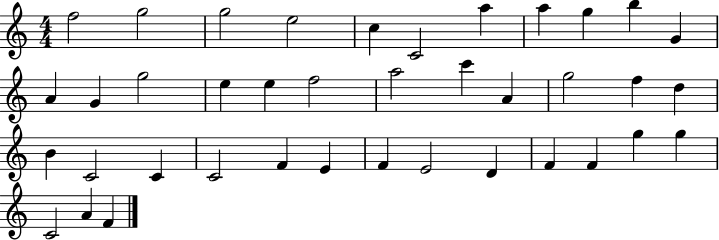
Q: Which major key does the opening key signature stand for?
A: C major